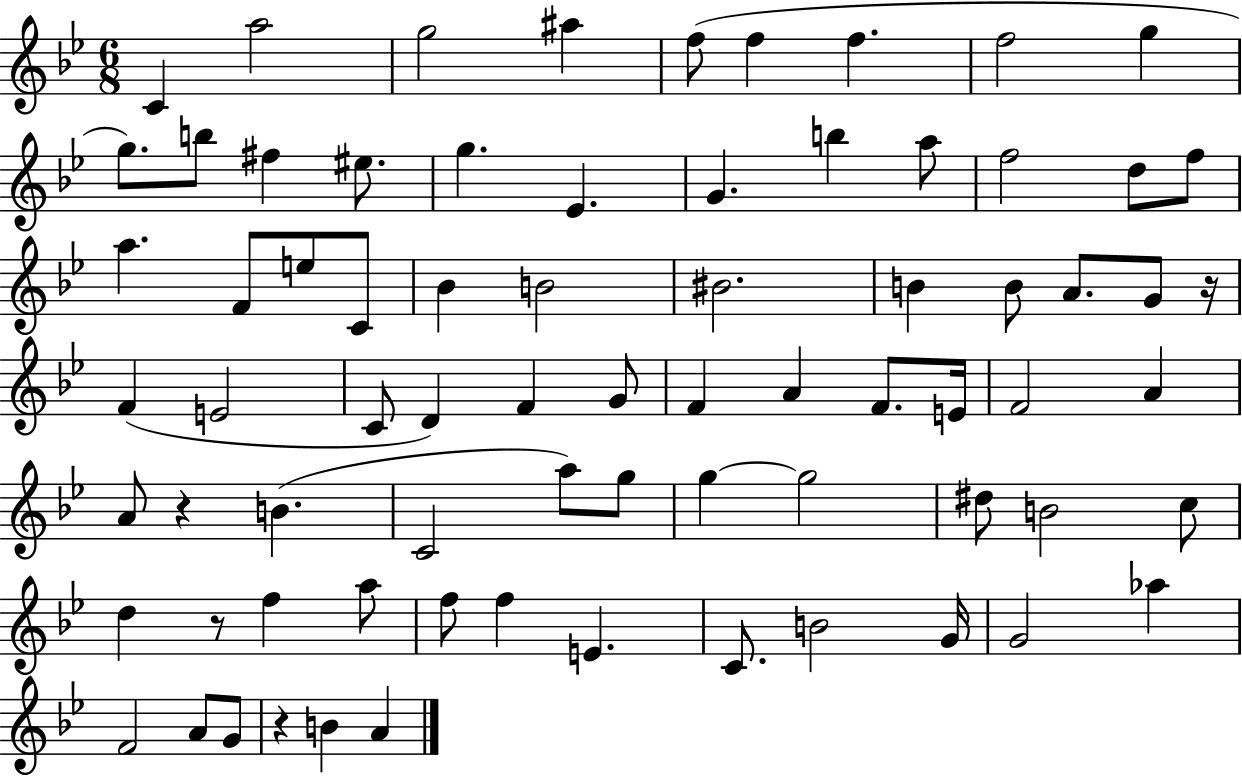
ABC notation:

X:1
T:
M:6/8
L:1/8
K:Bb
C2 a4 | g4 ^a2 | (f f2 f3 | f4 g2 |
g3/2) =b ^f2 ^e3/2 | g3 E3 | G3 =b2 a | f4 d f |
a3 F =e C | B2 =B4 | ^B6 | =B2 =B A3/2 G z/2 |
(F2 =E4 | C D2) F2 G | F2 A2 F3/2 =E/2 | F4 A2 |
A z2 (=B3 | C4 a) g | g2- g4 | ^d =B4 c |
d2 z f2 a | f f2 =E3 | C3/2 =B4 G/2 | G4 _a2 |
F4 A G | z2 =B2 A2 |]